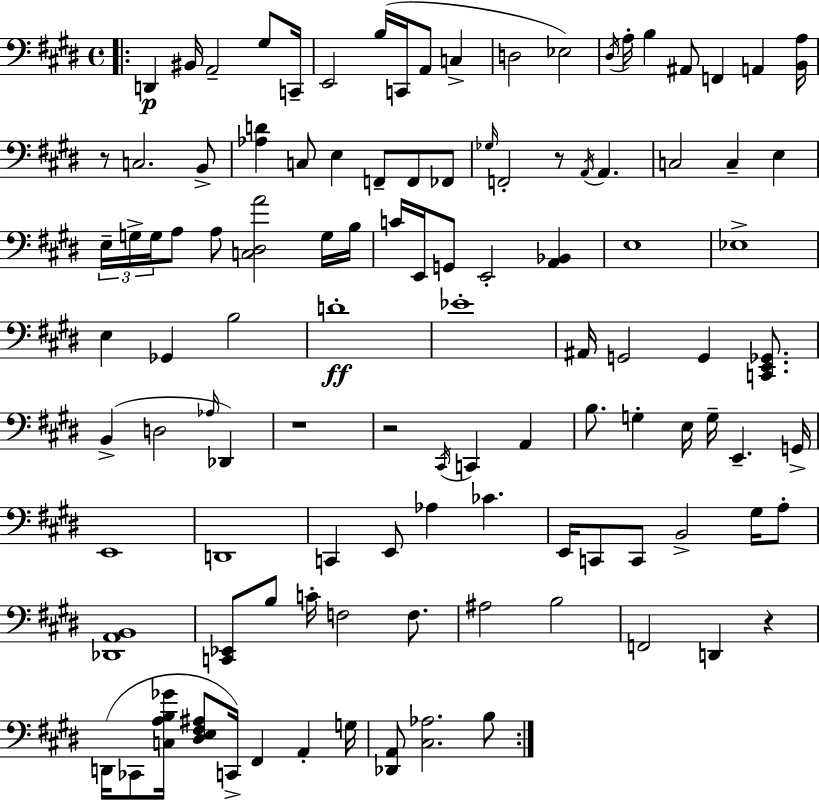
D2/q B#2/s A2/h G#3/e C2/s E2/h B3/s C2/s A2/e C3/q D3/h Eb3/h {D#3/s} A3/s B3/q A#2/e F2/q A2/q [B2,A3]/s R/e C3/h. B2/e [Ab3,D4]/q C3/e E3/q F2/e F2/e Fb2/e {Gb3/s} F2/h R/e {A2/s} A2/q. C3/h C3/q E3/q 3(E3/s G3/s G3/s) A3/e A3/e [C3,D#3,A4]/h G3/s B3/s C4/s E2/s G2/e E2/h [A2,Bb2]/q E3/w Eb3/w E3/q Gb2/q B3/h D4/w Eb4/w A#2/s G2/h G2/q [C2,E2,Gb2]/e. B2/q D3/h {Ab3/s} Db2/q R/w R/h {C#2/s} C2/q A2/q B3/e. G3/q E3/s G3/s E2/q. G2/s E2/w D2/w C2/q E2/e Ab3/q Cb4/q. E2/s C2/e C2/e B2/h G#3/s A3/e [Db2,A2,B2]/w [C2,Eb2]/e B3/e C4/s F3/h F3/e. A#3/h B3/h F2/h D2/q R/q D2/s Cb2/e [C3,A3,B3,Gb4]/s [D#3,E3,F#3,A#3]/e C2/s F#2/q A2/q G3/s [Db2,A2]/e [C#3,Ab3]/h. B3/e